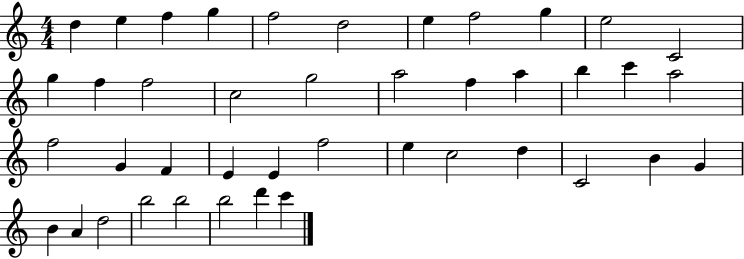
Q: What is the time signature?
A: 4/4